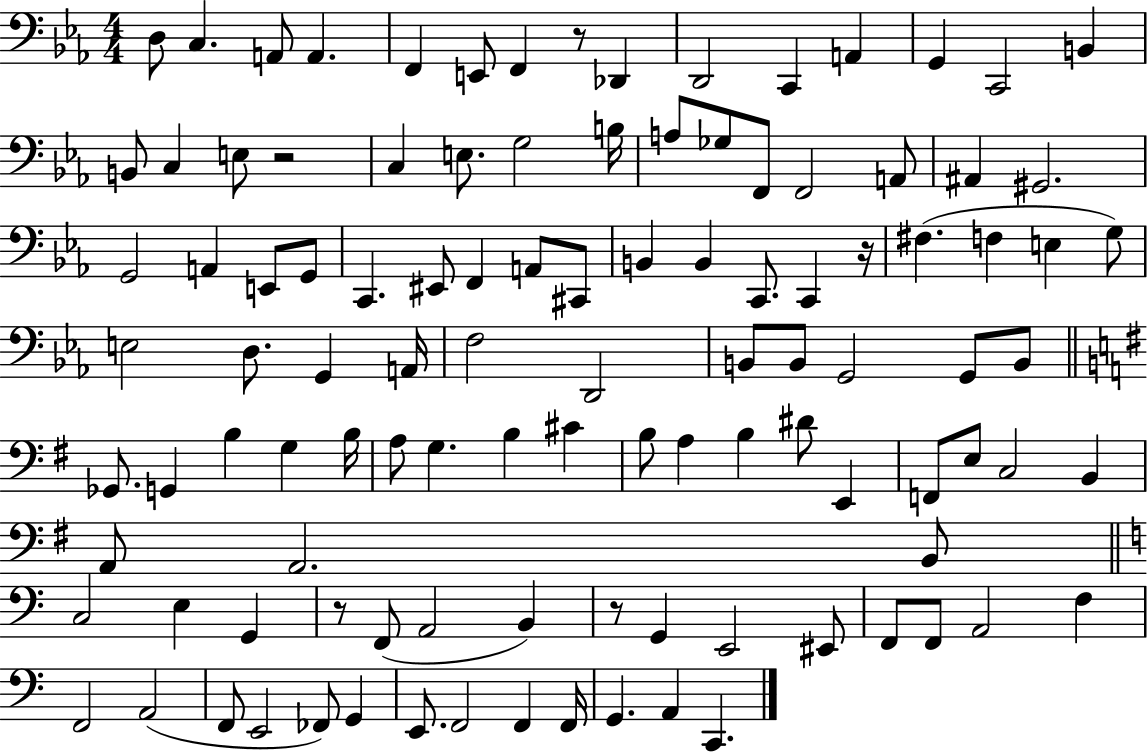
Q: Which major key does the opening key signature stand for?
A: Eb major